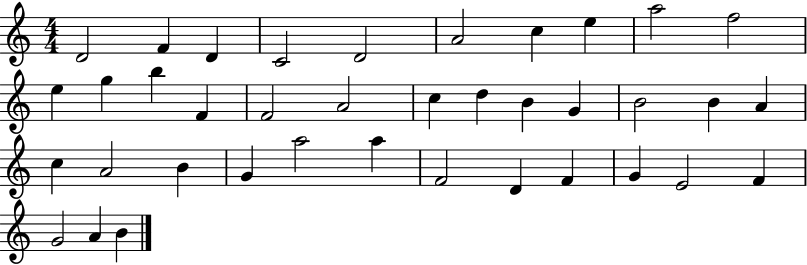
D4/h F4/q D4/q C4/h D4/h A4/h C5/q E5/q A5/h F5/h E5/q G5/q B5/q F4/q F4/h A4/h C5/q D5/q B4/q G4/q B4/h B4/q A4/q C5/q A4/h B4/q G4/q A5/h A5/q F4/h D4/q F4/q G4/q E4/h F4/q G4/h A4/q B4/q